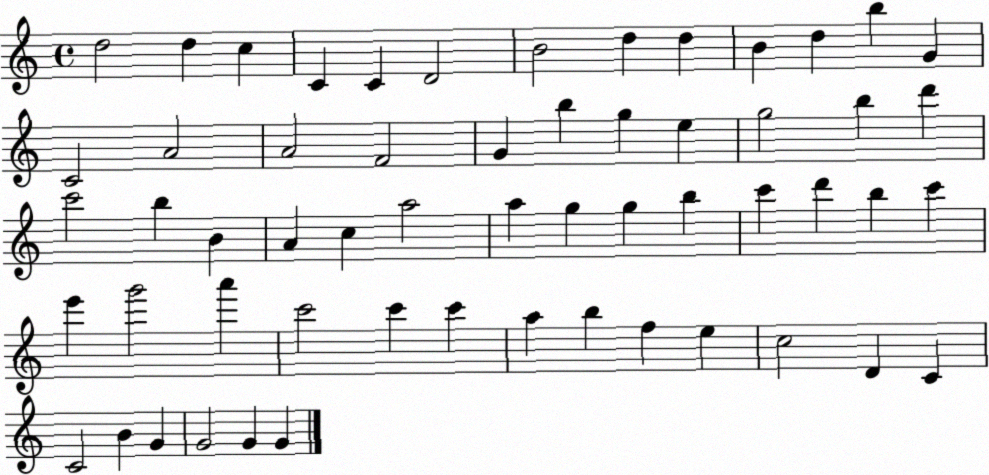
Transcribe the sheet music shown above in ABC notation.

X:1
T:
M:C
L:1/8
K:C
d4 d2 c2 | C2 C2 D4 | B4 d2 d2 | B2 d2 b2 G2 |
C4 A4 | A4 F4 | G2 b2 g2 e2 | g4 b2 d'2 |
c'4 b2 B2 | A2 c2 a4 | a2 g2 g2 b2 | c'2 d'2 b2 c'2 |
e'2 g'4 a'2 | c'4 c'2 c'2 | a2 b2 f2 e2 | c4 D2 C2 |
C4 B2 G2 | G4 G2 G2 |]